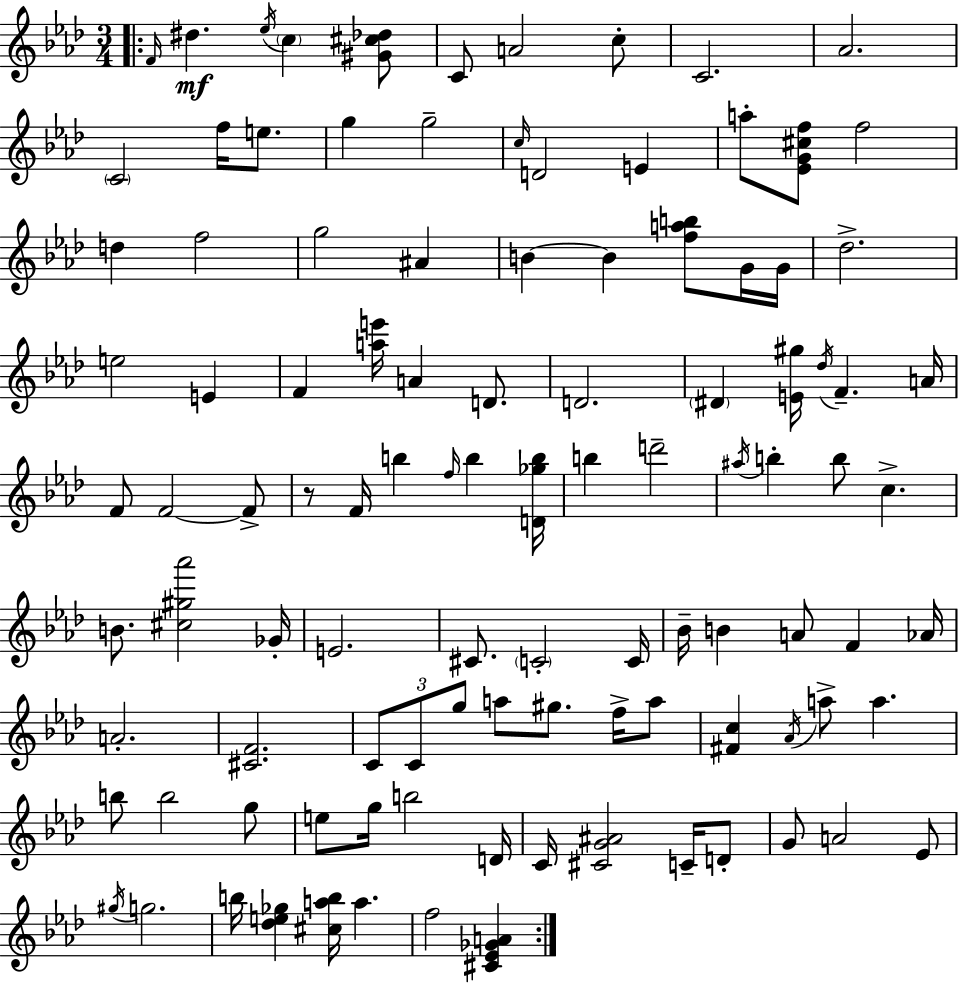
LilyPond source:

{
  \clef treble
  \numericTimeSignature
  \time 3/4
  \key f \minor
  \repeat volta 2 { \bar ".|:" \grace { f'16 }\mf dis''4. \acciaccatura { ees''16 } \parenthesize c''4 <gis' cis'' des''>8 | c'8 a'2 c''8-. | c'2. | aes'2. | \break \parenthesize c'2 f''16 e''8. | g''4 g''2-- | \grace { c''16 } d'2 e'4 | a''8-. <ees' g' cis'' f''>8 f''2 | \break d''4 f''2 | g''2 ais'4 | b'4~ b'4 <f'' a'' b''>8 g'16 g'16 | des''2.-> | \break e''2 e'4 | f'4 <a'' e'''>16 a'4 d'8. | d'2. | \parenthesize dis'4 <e' gis''>16 \acciaccatura { des''16 } f'4.-- a'16 | \break f'8 f'2~ f'8-> | r8 f'16 b''4 \grace { f''16 } b''4 <d' ges'' b''>16 | b''4 d'''2-- | \acciaccatura { ais''16 } b''4-. b''8 c''4.-> | \break b'8. <cis'' gis'' aes'''>2 ges'16-. | e'2. | cis'8. \parenthesize c'2-. c'16 | bes'16-- b'4 a'8 f'4 aes'16 | \break a'2.-. | <cis' f'>2. | \tuplet 3/2 { c'8 c'8 g''8 } a''8 gis''8. f''16-> a''8 | <fis' c''>4 \acciaccatura { aes'16 } a''8-> a''4. | \break b''8 b''2 g''8 | e''8 g''16 b''2 d'16 | c'16 <cis' g' ais'>2 c'16-- d'8-. | g'8 a'2 ees'8 | \break \acciaccatura { gis''16 } g''2. | b''16 <des'' e'' ges''>4 <cis'' a'' b''>16 a''4. | f''2 <cis' ees' ges' a'>4 | }
}